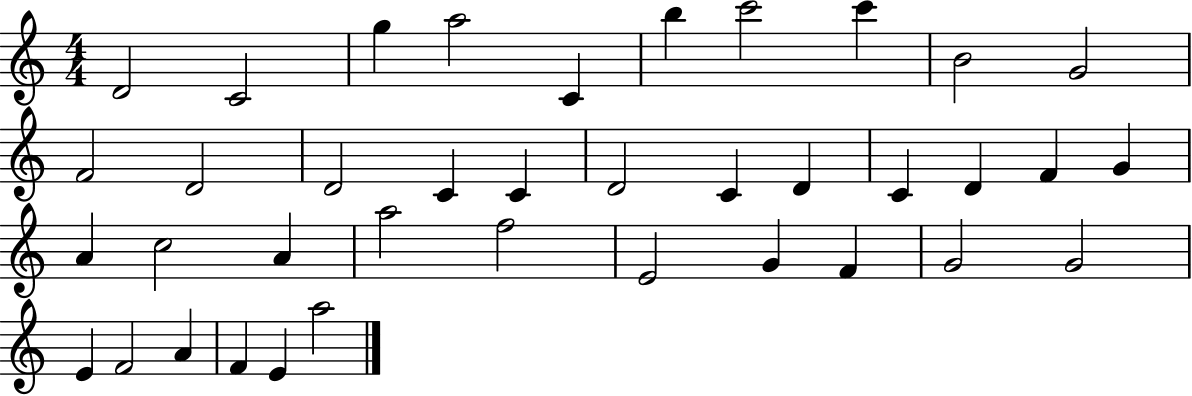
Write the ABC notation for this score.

X:1
T:
M:4/4
L:1/8
K:C
D4 C4 | g2 a4 C2 | b2 c'4 c'2 | B4 G4 |
F4 D4 | D4 C2 C2 | D4 C2 D2 | C2 D2 F2 G2 |
A2 c4 A2 | a4 f4 | E4 G2 F2 | G4 G4 |
E2 F4 A2 | F2 E2 a4 |]